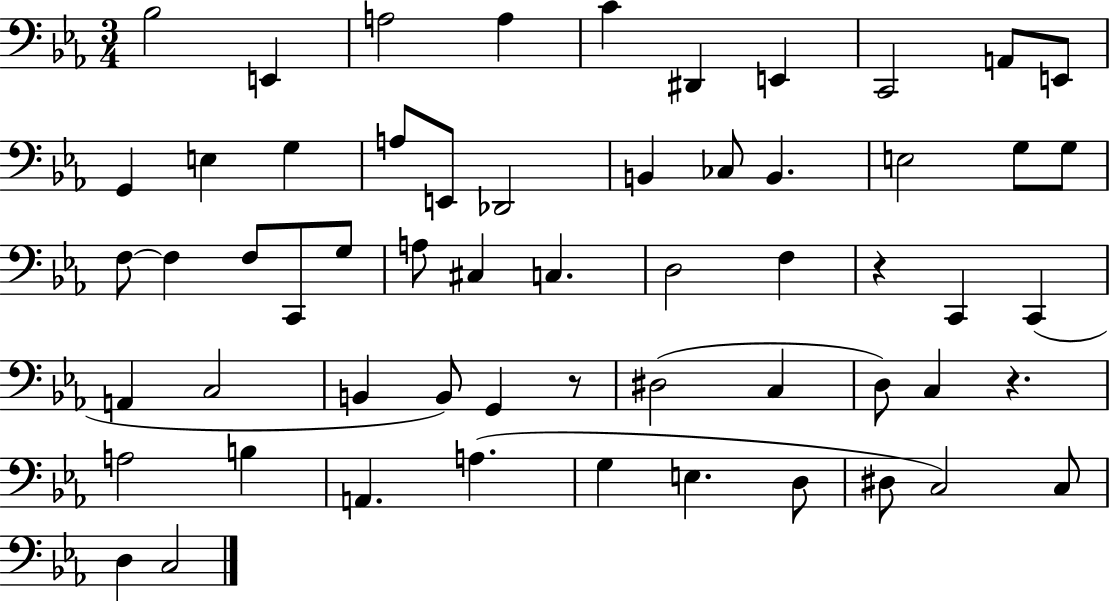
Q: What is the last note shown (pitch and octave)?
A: C3